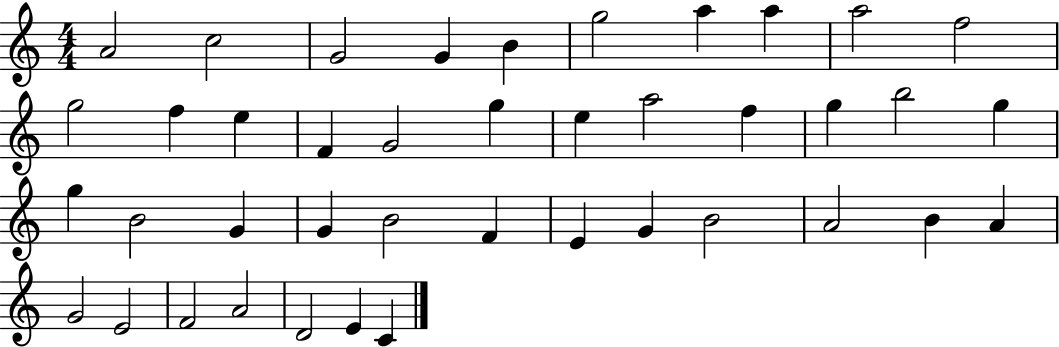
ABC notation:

X:1
T:
M:4/4
L:1/8
K:C
A4 c4 | G4 G2 B2 | g4 a2 a2 | a4 f4 |
g4 f2 e2 | F2 G4 g2 | e2 a4 f2 | g2 b4 g2 |
g2 B4 G2 | G2 B4 F2 | E2 G2 B4 | A4 B2 A2 |
G4 E4 | F4 A4 | D4 E2 C2 |]